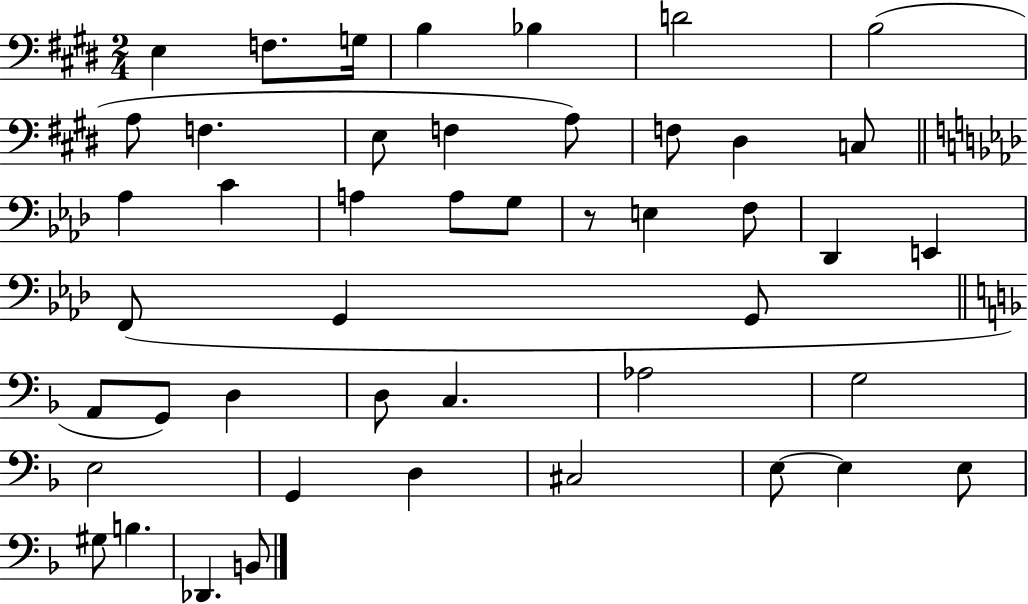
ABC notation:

X:1
T:
M:2/4
L:1/8
K:E clef=bass
E,2 =F,3/2 =G,/2 | B,2 _B,2 | =D4 | (B,4 |
A, =F,3 | E, =F,2 A,) | =F, D,2 =C, ||
K:Ab clef=bass
A,2 C2 | =A,2 =A, G, | z =E,2 F, | D,,2 =E,,2 |
(F,, G,,2 G,, ||
K:F clef=bass
A,, G,,) D,2 | D, C,3 | _A,4 | G,4 |
E,4 | G,,2 D,2 | ^C,4 | E,- E,2 E, |
^G, =B,3 | _D,,3 =B,, |]